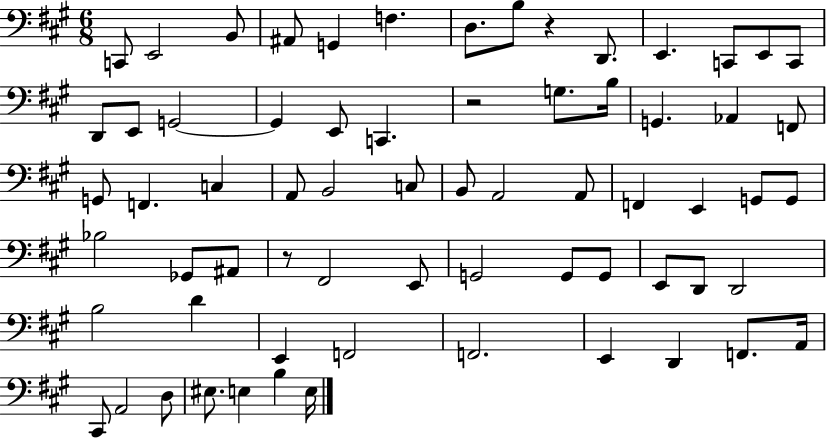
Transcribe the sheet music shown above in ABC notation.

X:1
T:
M:6/8
L:1/8
K:A clef=bass
=C,, E,,4 B,, | ^A,, =G,,2 =F,3 | D,3/2 B, z2 D,,3/2 | E,,3 =C,, E,, =C,, |
D,, E,, =G,,4- | =G,,2 E,, =C,,3 | z4 =G,3/2 B,/2 | =G,,3 _A,,2 =F,, |
=G,, =F,,3 =C,2 | A,, B,,4 =C, | B,, A,,4 A,, | =F,,2 E,,2 =G,, =G,, |
_B,4 _G,, ^A,, | z F,,4 E,, | =G,,4 =G,, =G,, | E,, D,, D,,4 |
B,4 D2 | E,,2 =F,,4 | =F,,6 | E,,2 D,,2 =F,,3/2 A,,/2 |
C,, A,,4 D, | ^E,3/2 =E,2 B,2 =E,/2 |]